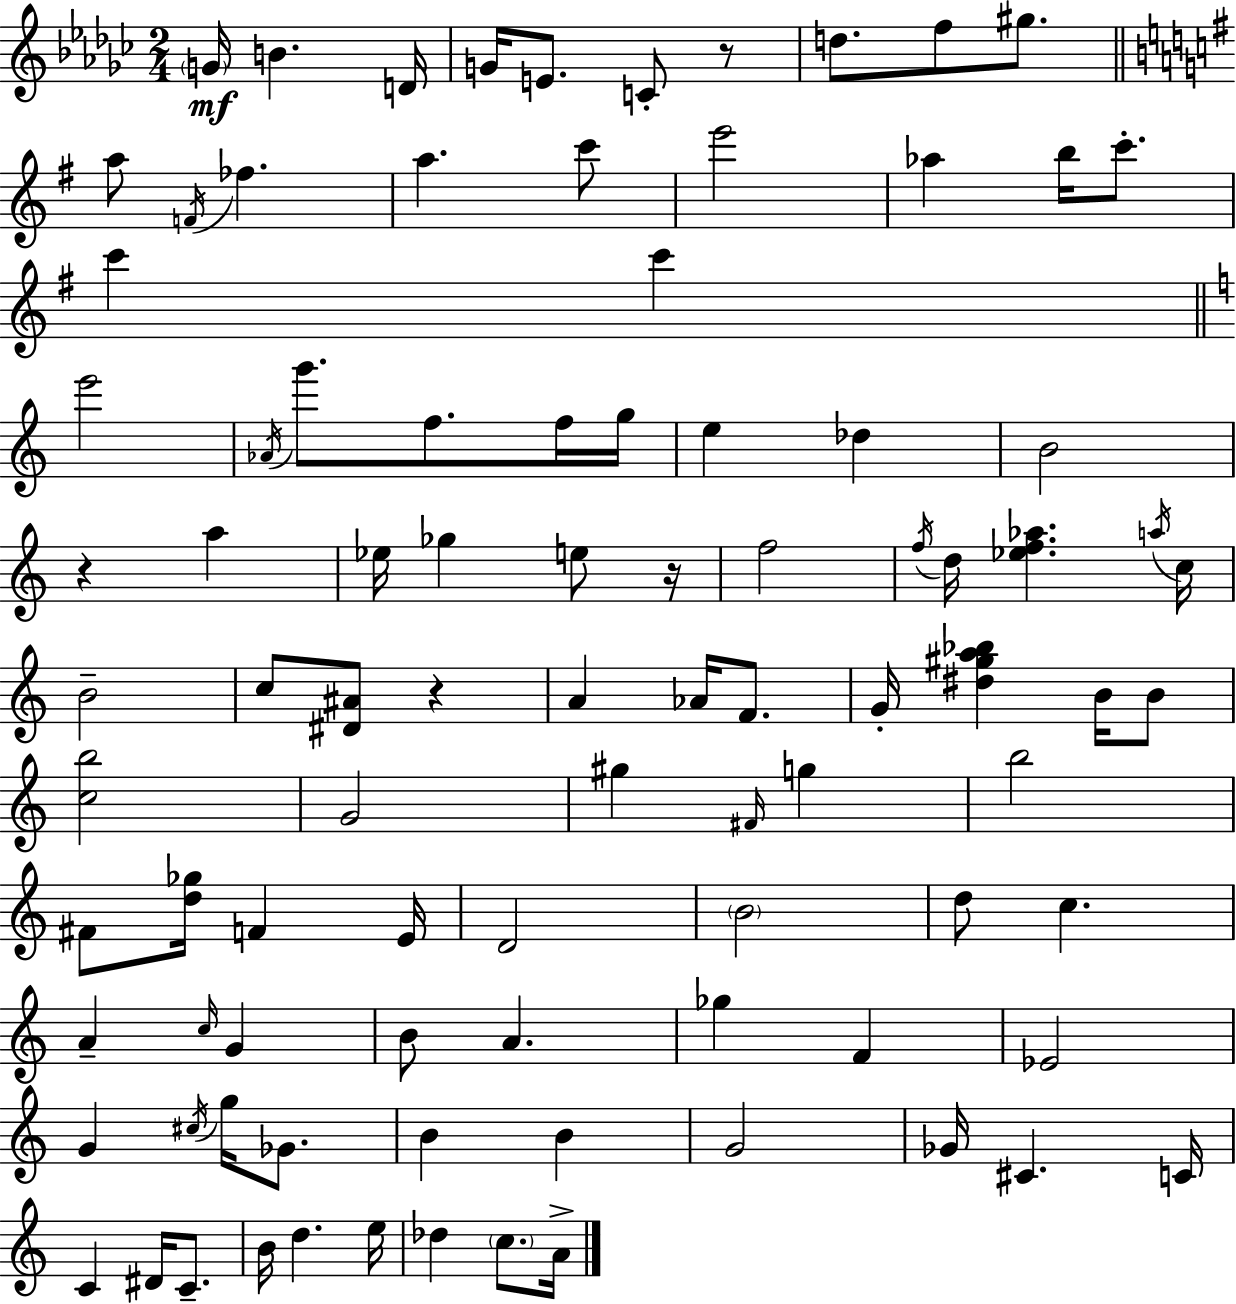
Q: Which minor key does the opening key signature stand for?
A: Eb minor